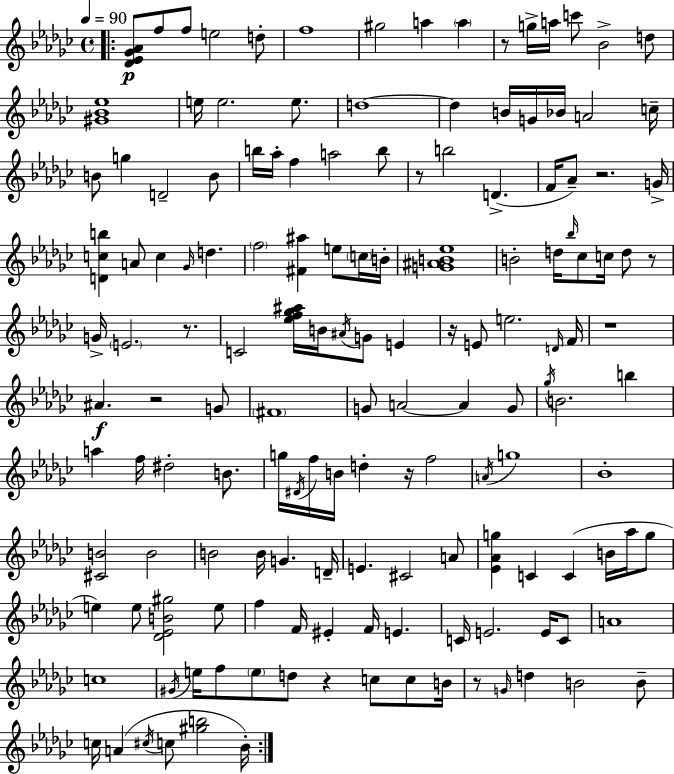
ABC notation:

X:1
T:
M:C
L:1/8
Q:1/4=90
K:Ebm
|: !p![DEGA] f f =e4 .=d | f8 | ^g4 =a2 =a2 | z !accent!=g/2 =a/2 =c' !accent!B4 =d |
[^GBe]8 | =e/2 =e6 =e3/2 | =d8- | =d2 =B/2 =G/2 _B/2 =A4 !tenuto!=c/2 |
=B =g2 !tenuto!=D4 =B | =b/2 .a/2 f2 =a4 =b | z =b4 (!accent!=D3 | F/2 !tenuto!A) z6 !accent!=G/2 |
[=D=c=b]2 =A =c2 {G/2} =d3 | f4 [^F^a]2 =e =c/2 .=B/2 | [=G^A=Be]8 | .=B4 =d/2 {_b/2} c =c/2 =d z |
!accent!=G/2 =E6 z3/2 | =C4 [efg^a]/2 =B/2 {/^A/2} =G =E2 | z/2 =E =e6 {=D/2} F/2 | z8 |
!f!^A3 z4 =G | ^F8 | =G =A4- =A2 =G | {/g/2} =B6 =b2 |
=a2 f/2 .^d4 =B3/2 | =g/2 {/^D/2} f/2 =B/2 .=d2 z/2 f4 | {/=A/2} =g8 | .B8 |
[^C=B]4 =B4 | =B4 =B/2 =G3 !tenuto!=D/2 | =E3 ^C4 =A | [EA=g]2 =C2 (=C2 =B/2 a/2 =g |
=e2) =e [D_E=B^g]4 =e | f2 F/2 .^E2 F/2 =E3 | =C/2 =E6 =E/2 =C | =A8 |
=c8 | {/^G/2} =e/2 f =e =d z2 =c =c =B/2 | z {=G/2} =d2 =B4 !tenuto!=B | =c/2 (=A2 {/^c/2} =c [^g=b]4 ._B/2) :|